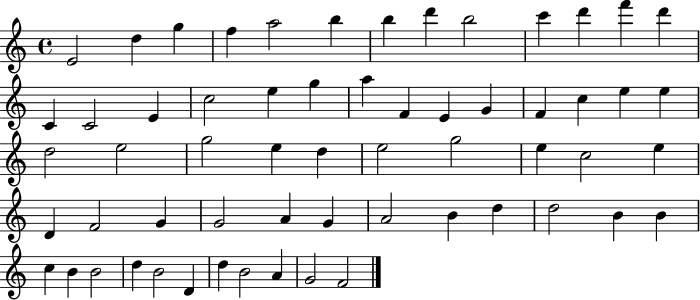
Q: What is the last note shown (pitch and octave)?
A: F4